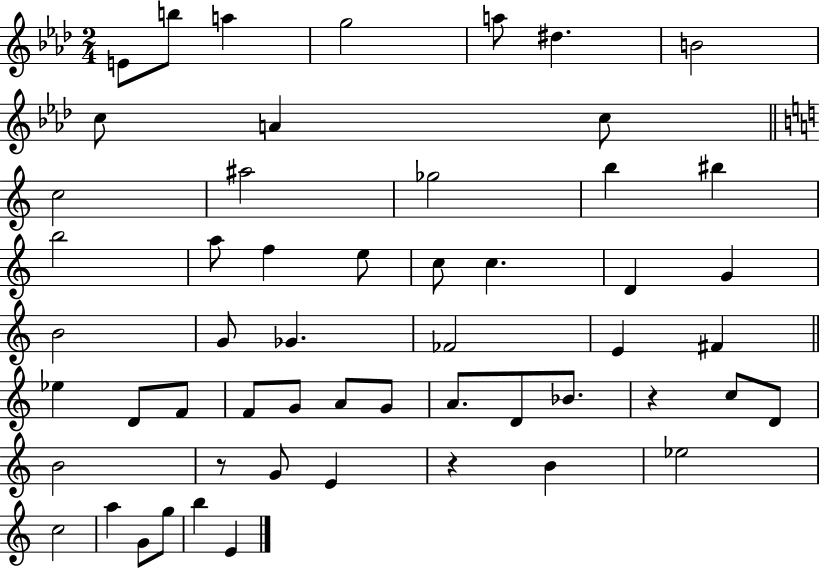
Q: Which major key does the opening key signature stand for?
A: Ab major